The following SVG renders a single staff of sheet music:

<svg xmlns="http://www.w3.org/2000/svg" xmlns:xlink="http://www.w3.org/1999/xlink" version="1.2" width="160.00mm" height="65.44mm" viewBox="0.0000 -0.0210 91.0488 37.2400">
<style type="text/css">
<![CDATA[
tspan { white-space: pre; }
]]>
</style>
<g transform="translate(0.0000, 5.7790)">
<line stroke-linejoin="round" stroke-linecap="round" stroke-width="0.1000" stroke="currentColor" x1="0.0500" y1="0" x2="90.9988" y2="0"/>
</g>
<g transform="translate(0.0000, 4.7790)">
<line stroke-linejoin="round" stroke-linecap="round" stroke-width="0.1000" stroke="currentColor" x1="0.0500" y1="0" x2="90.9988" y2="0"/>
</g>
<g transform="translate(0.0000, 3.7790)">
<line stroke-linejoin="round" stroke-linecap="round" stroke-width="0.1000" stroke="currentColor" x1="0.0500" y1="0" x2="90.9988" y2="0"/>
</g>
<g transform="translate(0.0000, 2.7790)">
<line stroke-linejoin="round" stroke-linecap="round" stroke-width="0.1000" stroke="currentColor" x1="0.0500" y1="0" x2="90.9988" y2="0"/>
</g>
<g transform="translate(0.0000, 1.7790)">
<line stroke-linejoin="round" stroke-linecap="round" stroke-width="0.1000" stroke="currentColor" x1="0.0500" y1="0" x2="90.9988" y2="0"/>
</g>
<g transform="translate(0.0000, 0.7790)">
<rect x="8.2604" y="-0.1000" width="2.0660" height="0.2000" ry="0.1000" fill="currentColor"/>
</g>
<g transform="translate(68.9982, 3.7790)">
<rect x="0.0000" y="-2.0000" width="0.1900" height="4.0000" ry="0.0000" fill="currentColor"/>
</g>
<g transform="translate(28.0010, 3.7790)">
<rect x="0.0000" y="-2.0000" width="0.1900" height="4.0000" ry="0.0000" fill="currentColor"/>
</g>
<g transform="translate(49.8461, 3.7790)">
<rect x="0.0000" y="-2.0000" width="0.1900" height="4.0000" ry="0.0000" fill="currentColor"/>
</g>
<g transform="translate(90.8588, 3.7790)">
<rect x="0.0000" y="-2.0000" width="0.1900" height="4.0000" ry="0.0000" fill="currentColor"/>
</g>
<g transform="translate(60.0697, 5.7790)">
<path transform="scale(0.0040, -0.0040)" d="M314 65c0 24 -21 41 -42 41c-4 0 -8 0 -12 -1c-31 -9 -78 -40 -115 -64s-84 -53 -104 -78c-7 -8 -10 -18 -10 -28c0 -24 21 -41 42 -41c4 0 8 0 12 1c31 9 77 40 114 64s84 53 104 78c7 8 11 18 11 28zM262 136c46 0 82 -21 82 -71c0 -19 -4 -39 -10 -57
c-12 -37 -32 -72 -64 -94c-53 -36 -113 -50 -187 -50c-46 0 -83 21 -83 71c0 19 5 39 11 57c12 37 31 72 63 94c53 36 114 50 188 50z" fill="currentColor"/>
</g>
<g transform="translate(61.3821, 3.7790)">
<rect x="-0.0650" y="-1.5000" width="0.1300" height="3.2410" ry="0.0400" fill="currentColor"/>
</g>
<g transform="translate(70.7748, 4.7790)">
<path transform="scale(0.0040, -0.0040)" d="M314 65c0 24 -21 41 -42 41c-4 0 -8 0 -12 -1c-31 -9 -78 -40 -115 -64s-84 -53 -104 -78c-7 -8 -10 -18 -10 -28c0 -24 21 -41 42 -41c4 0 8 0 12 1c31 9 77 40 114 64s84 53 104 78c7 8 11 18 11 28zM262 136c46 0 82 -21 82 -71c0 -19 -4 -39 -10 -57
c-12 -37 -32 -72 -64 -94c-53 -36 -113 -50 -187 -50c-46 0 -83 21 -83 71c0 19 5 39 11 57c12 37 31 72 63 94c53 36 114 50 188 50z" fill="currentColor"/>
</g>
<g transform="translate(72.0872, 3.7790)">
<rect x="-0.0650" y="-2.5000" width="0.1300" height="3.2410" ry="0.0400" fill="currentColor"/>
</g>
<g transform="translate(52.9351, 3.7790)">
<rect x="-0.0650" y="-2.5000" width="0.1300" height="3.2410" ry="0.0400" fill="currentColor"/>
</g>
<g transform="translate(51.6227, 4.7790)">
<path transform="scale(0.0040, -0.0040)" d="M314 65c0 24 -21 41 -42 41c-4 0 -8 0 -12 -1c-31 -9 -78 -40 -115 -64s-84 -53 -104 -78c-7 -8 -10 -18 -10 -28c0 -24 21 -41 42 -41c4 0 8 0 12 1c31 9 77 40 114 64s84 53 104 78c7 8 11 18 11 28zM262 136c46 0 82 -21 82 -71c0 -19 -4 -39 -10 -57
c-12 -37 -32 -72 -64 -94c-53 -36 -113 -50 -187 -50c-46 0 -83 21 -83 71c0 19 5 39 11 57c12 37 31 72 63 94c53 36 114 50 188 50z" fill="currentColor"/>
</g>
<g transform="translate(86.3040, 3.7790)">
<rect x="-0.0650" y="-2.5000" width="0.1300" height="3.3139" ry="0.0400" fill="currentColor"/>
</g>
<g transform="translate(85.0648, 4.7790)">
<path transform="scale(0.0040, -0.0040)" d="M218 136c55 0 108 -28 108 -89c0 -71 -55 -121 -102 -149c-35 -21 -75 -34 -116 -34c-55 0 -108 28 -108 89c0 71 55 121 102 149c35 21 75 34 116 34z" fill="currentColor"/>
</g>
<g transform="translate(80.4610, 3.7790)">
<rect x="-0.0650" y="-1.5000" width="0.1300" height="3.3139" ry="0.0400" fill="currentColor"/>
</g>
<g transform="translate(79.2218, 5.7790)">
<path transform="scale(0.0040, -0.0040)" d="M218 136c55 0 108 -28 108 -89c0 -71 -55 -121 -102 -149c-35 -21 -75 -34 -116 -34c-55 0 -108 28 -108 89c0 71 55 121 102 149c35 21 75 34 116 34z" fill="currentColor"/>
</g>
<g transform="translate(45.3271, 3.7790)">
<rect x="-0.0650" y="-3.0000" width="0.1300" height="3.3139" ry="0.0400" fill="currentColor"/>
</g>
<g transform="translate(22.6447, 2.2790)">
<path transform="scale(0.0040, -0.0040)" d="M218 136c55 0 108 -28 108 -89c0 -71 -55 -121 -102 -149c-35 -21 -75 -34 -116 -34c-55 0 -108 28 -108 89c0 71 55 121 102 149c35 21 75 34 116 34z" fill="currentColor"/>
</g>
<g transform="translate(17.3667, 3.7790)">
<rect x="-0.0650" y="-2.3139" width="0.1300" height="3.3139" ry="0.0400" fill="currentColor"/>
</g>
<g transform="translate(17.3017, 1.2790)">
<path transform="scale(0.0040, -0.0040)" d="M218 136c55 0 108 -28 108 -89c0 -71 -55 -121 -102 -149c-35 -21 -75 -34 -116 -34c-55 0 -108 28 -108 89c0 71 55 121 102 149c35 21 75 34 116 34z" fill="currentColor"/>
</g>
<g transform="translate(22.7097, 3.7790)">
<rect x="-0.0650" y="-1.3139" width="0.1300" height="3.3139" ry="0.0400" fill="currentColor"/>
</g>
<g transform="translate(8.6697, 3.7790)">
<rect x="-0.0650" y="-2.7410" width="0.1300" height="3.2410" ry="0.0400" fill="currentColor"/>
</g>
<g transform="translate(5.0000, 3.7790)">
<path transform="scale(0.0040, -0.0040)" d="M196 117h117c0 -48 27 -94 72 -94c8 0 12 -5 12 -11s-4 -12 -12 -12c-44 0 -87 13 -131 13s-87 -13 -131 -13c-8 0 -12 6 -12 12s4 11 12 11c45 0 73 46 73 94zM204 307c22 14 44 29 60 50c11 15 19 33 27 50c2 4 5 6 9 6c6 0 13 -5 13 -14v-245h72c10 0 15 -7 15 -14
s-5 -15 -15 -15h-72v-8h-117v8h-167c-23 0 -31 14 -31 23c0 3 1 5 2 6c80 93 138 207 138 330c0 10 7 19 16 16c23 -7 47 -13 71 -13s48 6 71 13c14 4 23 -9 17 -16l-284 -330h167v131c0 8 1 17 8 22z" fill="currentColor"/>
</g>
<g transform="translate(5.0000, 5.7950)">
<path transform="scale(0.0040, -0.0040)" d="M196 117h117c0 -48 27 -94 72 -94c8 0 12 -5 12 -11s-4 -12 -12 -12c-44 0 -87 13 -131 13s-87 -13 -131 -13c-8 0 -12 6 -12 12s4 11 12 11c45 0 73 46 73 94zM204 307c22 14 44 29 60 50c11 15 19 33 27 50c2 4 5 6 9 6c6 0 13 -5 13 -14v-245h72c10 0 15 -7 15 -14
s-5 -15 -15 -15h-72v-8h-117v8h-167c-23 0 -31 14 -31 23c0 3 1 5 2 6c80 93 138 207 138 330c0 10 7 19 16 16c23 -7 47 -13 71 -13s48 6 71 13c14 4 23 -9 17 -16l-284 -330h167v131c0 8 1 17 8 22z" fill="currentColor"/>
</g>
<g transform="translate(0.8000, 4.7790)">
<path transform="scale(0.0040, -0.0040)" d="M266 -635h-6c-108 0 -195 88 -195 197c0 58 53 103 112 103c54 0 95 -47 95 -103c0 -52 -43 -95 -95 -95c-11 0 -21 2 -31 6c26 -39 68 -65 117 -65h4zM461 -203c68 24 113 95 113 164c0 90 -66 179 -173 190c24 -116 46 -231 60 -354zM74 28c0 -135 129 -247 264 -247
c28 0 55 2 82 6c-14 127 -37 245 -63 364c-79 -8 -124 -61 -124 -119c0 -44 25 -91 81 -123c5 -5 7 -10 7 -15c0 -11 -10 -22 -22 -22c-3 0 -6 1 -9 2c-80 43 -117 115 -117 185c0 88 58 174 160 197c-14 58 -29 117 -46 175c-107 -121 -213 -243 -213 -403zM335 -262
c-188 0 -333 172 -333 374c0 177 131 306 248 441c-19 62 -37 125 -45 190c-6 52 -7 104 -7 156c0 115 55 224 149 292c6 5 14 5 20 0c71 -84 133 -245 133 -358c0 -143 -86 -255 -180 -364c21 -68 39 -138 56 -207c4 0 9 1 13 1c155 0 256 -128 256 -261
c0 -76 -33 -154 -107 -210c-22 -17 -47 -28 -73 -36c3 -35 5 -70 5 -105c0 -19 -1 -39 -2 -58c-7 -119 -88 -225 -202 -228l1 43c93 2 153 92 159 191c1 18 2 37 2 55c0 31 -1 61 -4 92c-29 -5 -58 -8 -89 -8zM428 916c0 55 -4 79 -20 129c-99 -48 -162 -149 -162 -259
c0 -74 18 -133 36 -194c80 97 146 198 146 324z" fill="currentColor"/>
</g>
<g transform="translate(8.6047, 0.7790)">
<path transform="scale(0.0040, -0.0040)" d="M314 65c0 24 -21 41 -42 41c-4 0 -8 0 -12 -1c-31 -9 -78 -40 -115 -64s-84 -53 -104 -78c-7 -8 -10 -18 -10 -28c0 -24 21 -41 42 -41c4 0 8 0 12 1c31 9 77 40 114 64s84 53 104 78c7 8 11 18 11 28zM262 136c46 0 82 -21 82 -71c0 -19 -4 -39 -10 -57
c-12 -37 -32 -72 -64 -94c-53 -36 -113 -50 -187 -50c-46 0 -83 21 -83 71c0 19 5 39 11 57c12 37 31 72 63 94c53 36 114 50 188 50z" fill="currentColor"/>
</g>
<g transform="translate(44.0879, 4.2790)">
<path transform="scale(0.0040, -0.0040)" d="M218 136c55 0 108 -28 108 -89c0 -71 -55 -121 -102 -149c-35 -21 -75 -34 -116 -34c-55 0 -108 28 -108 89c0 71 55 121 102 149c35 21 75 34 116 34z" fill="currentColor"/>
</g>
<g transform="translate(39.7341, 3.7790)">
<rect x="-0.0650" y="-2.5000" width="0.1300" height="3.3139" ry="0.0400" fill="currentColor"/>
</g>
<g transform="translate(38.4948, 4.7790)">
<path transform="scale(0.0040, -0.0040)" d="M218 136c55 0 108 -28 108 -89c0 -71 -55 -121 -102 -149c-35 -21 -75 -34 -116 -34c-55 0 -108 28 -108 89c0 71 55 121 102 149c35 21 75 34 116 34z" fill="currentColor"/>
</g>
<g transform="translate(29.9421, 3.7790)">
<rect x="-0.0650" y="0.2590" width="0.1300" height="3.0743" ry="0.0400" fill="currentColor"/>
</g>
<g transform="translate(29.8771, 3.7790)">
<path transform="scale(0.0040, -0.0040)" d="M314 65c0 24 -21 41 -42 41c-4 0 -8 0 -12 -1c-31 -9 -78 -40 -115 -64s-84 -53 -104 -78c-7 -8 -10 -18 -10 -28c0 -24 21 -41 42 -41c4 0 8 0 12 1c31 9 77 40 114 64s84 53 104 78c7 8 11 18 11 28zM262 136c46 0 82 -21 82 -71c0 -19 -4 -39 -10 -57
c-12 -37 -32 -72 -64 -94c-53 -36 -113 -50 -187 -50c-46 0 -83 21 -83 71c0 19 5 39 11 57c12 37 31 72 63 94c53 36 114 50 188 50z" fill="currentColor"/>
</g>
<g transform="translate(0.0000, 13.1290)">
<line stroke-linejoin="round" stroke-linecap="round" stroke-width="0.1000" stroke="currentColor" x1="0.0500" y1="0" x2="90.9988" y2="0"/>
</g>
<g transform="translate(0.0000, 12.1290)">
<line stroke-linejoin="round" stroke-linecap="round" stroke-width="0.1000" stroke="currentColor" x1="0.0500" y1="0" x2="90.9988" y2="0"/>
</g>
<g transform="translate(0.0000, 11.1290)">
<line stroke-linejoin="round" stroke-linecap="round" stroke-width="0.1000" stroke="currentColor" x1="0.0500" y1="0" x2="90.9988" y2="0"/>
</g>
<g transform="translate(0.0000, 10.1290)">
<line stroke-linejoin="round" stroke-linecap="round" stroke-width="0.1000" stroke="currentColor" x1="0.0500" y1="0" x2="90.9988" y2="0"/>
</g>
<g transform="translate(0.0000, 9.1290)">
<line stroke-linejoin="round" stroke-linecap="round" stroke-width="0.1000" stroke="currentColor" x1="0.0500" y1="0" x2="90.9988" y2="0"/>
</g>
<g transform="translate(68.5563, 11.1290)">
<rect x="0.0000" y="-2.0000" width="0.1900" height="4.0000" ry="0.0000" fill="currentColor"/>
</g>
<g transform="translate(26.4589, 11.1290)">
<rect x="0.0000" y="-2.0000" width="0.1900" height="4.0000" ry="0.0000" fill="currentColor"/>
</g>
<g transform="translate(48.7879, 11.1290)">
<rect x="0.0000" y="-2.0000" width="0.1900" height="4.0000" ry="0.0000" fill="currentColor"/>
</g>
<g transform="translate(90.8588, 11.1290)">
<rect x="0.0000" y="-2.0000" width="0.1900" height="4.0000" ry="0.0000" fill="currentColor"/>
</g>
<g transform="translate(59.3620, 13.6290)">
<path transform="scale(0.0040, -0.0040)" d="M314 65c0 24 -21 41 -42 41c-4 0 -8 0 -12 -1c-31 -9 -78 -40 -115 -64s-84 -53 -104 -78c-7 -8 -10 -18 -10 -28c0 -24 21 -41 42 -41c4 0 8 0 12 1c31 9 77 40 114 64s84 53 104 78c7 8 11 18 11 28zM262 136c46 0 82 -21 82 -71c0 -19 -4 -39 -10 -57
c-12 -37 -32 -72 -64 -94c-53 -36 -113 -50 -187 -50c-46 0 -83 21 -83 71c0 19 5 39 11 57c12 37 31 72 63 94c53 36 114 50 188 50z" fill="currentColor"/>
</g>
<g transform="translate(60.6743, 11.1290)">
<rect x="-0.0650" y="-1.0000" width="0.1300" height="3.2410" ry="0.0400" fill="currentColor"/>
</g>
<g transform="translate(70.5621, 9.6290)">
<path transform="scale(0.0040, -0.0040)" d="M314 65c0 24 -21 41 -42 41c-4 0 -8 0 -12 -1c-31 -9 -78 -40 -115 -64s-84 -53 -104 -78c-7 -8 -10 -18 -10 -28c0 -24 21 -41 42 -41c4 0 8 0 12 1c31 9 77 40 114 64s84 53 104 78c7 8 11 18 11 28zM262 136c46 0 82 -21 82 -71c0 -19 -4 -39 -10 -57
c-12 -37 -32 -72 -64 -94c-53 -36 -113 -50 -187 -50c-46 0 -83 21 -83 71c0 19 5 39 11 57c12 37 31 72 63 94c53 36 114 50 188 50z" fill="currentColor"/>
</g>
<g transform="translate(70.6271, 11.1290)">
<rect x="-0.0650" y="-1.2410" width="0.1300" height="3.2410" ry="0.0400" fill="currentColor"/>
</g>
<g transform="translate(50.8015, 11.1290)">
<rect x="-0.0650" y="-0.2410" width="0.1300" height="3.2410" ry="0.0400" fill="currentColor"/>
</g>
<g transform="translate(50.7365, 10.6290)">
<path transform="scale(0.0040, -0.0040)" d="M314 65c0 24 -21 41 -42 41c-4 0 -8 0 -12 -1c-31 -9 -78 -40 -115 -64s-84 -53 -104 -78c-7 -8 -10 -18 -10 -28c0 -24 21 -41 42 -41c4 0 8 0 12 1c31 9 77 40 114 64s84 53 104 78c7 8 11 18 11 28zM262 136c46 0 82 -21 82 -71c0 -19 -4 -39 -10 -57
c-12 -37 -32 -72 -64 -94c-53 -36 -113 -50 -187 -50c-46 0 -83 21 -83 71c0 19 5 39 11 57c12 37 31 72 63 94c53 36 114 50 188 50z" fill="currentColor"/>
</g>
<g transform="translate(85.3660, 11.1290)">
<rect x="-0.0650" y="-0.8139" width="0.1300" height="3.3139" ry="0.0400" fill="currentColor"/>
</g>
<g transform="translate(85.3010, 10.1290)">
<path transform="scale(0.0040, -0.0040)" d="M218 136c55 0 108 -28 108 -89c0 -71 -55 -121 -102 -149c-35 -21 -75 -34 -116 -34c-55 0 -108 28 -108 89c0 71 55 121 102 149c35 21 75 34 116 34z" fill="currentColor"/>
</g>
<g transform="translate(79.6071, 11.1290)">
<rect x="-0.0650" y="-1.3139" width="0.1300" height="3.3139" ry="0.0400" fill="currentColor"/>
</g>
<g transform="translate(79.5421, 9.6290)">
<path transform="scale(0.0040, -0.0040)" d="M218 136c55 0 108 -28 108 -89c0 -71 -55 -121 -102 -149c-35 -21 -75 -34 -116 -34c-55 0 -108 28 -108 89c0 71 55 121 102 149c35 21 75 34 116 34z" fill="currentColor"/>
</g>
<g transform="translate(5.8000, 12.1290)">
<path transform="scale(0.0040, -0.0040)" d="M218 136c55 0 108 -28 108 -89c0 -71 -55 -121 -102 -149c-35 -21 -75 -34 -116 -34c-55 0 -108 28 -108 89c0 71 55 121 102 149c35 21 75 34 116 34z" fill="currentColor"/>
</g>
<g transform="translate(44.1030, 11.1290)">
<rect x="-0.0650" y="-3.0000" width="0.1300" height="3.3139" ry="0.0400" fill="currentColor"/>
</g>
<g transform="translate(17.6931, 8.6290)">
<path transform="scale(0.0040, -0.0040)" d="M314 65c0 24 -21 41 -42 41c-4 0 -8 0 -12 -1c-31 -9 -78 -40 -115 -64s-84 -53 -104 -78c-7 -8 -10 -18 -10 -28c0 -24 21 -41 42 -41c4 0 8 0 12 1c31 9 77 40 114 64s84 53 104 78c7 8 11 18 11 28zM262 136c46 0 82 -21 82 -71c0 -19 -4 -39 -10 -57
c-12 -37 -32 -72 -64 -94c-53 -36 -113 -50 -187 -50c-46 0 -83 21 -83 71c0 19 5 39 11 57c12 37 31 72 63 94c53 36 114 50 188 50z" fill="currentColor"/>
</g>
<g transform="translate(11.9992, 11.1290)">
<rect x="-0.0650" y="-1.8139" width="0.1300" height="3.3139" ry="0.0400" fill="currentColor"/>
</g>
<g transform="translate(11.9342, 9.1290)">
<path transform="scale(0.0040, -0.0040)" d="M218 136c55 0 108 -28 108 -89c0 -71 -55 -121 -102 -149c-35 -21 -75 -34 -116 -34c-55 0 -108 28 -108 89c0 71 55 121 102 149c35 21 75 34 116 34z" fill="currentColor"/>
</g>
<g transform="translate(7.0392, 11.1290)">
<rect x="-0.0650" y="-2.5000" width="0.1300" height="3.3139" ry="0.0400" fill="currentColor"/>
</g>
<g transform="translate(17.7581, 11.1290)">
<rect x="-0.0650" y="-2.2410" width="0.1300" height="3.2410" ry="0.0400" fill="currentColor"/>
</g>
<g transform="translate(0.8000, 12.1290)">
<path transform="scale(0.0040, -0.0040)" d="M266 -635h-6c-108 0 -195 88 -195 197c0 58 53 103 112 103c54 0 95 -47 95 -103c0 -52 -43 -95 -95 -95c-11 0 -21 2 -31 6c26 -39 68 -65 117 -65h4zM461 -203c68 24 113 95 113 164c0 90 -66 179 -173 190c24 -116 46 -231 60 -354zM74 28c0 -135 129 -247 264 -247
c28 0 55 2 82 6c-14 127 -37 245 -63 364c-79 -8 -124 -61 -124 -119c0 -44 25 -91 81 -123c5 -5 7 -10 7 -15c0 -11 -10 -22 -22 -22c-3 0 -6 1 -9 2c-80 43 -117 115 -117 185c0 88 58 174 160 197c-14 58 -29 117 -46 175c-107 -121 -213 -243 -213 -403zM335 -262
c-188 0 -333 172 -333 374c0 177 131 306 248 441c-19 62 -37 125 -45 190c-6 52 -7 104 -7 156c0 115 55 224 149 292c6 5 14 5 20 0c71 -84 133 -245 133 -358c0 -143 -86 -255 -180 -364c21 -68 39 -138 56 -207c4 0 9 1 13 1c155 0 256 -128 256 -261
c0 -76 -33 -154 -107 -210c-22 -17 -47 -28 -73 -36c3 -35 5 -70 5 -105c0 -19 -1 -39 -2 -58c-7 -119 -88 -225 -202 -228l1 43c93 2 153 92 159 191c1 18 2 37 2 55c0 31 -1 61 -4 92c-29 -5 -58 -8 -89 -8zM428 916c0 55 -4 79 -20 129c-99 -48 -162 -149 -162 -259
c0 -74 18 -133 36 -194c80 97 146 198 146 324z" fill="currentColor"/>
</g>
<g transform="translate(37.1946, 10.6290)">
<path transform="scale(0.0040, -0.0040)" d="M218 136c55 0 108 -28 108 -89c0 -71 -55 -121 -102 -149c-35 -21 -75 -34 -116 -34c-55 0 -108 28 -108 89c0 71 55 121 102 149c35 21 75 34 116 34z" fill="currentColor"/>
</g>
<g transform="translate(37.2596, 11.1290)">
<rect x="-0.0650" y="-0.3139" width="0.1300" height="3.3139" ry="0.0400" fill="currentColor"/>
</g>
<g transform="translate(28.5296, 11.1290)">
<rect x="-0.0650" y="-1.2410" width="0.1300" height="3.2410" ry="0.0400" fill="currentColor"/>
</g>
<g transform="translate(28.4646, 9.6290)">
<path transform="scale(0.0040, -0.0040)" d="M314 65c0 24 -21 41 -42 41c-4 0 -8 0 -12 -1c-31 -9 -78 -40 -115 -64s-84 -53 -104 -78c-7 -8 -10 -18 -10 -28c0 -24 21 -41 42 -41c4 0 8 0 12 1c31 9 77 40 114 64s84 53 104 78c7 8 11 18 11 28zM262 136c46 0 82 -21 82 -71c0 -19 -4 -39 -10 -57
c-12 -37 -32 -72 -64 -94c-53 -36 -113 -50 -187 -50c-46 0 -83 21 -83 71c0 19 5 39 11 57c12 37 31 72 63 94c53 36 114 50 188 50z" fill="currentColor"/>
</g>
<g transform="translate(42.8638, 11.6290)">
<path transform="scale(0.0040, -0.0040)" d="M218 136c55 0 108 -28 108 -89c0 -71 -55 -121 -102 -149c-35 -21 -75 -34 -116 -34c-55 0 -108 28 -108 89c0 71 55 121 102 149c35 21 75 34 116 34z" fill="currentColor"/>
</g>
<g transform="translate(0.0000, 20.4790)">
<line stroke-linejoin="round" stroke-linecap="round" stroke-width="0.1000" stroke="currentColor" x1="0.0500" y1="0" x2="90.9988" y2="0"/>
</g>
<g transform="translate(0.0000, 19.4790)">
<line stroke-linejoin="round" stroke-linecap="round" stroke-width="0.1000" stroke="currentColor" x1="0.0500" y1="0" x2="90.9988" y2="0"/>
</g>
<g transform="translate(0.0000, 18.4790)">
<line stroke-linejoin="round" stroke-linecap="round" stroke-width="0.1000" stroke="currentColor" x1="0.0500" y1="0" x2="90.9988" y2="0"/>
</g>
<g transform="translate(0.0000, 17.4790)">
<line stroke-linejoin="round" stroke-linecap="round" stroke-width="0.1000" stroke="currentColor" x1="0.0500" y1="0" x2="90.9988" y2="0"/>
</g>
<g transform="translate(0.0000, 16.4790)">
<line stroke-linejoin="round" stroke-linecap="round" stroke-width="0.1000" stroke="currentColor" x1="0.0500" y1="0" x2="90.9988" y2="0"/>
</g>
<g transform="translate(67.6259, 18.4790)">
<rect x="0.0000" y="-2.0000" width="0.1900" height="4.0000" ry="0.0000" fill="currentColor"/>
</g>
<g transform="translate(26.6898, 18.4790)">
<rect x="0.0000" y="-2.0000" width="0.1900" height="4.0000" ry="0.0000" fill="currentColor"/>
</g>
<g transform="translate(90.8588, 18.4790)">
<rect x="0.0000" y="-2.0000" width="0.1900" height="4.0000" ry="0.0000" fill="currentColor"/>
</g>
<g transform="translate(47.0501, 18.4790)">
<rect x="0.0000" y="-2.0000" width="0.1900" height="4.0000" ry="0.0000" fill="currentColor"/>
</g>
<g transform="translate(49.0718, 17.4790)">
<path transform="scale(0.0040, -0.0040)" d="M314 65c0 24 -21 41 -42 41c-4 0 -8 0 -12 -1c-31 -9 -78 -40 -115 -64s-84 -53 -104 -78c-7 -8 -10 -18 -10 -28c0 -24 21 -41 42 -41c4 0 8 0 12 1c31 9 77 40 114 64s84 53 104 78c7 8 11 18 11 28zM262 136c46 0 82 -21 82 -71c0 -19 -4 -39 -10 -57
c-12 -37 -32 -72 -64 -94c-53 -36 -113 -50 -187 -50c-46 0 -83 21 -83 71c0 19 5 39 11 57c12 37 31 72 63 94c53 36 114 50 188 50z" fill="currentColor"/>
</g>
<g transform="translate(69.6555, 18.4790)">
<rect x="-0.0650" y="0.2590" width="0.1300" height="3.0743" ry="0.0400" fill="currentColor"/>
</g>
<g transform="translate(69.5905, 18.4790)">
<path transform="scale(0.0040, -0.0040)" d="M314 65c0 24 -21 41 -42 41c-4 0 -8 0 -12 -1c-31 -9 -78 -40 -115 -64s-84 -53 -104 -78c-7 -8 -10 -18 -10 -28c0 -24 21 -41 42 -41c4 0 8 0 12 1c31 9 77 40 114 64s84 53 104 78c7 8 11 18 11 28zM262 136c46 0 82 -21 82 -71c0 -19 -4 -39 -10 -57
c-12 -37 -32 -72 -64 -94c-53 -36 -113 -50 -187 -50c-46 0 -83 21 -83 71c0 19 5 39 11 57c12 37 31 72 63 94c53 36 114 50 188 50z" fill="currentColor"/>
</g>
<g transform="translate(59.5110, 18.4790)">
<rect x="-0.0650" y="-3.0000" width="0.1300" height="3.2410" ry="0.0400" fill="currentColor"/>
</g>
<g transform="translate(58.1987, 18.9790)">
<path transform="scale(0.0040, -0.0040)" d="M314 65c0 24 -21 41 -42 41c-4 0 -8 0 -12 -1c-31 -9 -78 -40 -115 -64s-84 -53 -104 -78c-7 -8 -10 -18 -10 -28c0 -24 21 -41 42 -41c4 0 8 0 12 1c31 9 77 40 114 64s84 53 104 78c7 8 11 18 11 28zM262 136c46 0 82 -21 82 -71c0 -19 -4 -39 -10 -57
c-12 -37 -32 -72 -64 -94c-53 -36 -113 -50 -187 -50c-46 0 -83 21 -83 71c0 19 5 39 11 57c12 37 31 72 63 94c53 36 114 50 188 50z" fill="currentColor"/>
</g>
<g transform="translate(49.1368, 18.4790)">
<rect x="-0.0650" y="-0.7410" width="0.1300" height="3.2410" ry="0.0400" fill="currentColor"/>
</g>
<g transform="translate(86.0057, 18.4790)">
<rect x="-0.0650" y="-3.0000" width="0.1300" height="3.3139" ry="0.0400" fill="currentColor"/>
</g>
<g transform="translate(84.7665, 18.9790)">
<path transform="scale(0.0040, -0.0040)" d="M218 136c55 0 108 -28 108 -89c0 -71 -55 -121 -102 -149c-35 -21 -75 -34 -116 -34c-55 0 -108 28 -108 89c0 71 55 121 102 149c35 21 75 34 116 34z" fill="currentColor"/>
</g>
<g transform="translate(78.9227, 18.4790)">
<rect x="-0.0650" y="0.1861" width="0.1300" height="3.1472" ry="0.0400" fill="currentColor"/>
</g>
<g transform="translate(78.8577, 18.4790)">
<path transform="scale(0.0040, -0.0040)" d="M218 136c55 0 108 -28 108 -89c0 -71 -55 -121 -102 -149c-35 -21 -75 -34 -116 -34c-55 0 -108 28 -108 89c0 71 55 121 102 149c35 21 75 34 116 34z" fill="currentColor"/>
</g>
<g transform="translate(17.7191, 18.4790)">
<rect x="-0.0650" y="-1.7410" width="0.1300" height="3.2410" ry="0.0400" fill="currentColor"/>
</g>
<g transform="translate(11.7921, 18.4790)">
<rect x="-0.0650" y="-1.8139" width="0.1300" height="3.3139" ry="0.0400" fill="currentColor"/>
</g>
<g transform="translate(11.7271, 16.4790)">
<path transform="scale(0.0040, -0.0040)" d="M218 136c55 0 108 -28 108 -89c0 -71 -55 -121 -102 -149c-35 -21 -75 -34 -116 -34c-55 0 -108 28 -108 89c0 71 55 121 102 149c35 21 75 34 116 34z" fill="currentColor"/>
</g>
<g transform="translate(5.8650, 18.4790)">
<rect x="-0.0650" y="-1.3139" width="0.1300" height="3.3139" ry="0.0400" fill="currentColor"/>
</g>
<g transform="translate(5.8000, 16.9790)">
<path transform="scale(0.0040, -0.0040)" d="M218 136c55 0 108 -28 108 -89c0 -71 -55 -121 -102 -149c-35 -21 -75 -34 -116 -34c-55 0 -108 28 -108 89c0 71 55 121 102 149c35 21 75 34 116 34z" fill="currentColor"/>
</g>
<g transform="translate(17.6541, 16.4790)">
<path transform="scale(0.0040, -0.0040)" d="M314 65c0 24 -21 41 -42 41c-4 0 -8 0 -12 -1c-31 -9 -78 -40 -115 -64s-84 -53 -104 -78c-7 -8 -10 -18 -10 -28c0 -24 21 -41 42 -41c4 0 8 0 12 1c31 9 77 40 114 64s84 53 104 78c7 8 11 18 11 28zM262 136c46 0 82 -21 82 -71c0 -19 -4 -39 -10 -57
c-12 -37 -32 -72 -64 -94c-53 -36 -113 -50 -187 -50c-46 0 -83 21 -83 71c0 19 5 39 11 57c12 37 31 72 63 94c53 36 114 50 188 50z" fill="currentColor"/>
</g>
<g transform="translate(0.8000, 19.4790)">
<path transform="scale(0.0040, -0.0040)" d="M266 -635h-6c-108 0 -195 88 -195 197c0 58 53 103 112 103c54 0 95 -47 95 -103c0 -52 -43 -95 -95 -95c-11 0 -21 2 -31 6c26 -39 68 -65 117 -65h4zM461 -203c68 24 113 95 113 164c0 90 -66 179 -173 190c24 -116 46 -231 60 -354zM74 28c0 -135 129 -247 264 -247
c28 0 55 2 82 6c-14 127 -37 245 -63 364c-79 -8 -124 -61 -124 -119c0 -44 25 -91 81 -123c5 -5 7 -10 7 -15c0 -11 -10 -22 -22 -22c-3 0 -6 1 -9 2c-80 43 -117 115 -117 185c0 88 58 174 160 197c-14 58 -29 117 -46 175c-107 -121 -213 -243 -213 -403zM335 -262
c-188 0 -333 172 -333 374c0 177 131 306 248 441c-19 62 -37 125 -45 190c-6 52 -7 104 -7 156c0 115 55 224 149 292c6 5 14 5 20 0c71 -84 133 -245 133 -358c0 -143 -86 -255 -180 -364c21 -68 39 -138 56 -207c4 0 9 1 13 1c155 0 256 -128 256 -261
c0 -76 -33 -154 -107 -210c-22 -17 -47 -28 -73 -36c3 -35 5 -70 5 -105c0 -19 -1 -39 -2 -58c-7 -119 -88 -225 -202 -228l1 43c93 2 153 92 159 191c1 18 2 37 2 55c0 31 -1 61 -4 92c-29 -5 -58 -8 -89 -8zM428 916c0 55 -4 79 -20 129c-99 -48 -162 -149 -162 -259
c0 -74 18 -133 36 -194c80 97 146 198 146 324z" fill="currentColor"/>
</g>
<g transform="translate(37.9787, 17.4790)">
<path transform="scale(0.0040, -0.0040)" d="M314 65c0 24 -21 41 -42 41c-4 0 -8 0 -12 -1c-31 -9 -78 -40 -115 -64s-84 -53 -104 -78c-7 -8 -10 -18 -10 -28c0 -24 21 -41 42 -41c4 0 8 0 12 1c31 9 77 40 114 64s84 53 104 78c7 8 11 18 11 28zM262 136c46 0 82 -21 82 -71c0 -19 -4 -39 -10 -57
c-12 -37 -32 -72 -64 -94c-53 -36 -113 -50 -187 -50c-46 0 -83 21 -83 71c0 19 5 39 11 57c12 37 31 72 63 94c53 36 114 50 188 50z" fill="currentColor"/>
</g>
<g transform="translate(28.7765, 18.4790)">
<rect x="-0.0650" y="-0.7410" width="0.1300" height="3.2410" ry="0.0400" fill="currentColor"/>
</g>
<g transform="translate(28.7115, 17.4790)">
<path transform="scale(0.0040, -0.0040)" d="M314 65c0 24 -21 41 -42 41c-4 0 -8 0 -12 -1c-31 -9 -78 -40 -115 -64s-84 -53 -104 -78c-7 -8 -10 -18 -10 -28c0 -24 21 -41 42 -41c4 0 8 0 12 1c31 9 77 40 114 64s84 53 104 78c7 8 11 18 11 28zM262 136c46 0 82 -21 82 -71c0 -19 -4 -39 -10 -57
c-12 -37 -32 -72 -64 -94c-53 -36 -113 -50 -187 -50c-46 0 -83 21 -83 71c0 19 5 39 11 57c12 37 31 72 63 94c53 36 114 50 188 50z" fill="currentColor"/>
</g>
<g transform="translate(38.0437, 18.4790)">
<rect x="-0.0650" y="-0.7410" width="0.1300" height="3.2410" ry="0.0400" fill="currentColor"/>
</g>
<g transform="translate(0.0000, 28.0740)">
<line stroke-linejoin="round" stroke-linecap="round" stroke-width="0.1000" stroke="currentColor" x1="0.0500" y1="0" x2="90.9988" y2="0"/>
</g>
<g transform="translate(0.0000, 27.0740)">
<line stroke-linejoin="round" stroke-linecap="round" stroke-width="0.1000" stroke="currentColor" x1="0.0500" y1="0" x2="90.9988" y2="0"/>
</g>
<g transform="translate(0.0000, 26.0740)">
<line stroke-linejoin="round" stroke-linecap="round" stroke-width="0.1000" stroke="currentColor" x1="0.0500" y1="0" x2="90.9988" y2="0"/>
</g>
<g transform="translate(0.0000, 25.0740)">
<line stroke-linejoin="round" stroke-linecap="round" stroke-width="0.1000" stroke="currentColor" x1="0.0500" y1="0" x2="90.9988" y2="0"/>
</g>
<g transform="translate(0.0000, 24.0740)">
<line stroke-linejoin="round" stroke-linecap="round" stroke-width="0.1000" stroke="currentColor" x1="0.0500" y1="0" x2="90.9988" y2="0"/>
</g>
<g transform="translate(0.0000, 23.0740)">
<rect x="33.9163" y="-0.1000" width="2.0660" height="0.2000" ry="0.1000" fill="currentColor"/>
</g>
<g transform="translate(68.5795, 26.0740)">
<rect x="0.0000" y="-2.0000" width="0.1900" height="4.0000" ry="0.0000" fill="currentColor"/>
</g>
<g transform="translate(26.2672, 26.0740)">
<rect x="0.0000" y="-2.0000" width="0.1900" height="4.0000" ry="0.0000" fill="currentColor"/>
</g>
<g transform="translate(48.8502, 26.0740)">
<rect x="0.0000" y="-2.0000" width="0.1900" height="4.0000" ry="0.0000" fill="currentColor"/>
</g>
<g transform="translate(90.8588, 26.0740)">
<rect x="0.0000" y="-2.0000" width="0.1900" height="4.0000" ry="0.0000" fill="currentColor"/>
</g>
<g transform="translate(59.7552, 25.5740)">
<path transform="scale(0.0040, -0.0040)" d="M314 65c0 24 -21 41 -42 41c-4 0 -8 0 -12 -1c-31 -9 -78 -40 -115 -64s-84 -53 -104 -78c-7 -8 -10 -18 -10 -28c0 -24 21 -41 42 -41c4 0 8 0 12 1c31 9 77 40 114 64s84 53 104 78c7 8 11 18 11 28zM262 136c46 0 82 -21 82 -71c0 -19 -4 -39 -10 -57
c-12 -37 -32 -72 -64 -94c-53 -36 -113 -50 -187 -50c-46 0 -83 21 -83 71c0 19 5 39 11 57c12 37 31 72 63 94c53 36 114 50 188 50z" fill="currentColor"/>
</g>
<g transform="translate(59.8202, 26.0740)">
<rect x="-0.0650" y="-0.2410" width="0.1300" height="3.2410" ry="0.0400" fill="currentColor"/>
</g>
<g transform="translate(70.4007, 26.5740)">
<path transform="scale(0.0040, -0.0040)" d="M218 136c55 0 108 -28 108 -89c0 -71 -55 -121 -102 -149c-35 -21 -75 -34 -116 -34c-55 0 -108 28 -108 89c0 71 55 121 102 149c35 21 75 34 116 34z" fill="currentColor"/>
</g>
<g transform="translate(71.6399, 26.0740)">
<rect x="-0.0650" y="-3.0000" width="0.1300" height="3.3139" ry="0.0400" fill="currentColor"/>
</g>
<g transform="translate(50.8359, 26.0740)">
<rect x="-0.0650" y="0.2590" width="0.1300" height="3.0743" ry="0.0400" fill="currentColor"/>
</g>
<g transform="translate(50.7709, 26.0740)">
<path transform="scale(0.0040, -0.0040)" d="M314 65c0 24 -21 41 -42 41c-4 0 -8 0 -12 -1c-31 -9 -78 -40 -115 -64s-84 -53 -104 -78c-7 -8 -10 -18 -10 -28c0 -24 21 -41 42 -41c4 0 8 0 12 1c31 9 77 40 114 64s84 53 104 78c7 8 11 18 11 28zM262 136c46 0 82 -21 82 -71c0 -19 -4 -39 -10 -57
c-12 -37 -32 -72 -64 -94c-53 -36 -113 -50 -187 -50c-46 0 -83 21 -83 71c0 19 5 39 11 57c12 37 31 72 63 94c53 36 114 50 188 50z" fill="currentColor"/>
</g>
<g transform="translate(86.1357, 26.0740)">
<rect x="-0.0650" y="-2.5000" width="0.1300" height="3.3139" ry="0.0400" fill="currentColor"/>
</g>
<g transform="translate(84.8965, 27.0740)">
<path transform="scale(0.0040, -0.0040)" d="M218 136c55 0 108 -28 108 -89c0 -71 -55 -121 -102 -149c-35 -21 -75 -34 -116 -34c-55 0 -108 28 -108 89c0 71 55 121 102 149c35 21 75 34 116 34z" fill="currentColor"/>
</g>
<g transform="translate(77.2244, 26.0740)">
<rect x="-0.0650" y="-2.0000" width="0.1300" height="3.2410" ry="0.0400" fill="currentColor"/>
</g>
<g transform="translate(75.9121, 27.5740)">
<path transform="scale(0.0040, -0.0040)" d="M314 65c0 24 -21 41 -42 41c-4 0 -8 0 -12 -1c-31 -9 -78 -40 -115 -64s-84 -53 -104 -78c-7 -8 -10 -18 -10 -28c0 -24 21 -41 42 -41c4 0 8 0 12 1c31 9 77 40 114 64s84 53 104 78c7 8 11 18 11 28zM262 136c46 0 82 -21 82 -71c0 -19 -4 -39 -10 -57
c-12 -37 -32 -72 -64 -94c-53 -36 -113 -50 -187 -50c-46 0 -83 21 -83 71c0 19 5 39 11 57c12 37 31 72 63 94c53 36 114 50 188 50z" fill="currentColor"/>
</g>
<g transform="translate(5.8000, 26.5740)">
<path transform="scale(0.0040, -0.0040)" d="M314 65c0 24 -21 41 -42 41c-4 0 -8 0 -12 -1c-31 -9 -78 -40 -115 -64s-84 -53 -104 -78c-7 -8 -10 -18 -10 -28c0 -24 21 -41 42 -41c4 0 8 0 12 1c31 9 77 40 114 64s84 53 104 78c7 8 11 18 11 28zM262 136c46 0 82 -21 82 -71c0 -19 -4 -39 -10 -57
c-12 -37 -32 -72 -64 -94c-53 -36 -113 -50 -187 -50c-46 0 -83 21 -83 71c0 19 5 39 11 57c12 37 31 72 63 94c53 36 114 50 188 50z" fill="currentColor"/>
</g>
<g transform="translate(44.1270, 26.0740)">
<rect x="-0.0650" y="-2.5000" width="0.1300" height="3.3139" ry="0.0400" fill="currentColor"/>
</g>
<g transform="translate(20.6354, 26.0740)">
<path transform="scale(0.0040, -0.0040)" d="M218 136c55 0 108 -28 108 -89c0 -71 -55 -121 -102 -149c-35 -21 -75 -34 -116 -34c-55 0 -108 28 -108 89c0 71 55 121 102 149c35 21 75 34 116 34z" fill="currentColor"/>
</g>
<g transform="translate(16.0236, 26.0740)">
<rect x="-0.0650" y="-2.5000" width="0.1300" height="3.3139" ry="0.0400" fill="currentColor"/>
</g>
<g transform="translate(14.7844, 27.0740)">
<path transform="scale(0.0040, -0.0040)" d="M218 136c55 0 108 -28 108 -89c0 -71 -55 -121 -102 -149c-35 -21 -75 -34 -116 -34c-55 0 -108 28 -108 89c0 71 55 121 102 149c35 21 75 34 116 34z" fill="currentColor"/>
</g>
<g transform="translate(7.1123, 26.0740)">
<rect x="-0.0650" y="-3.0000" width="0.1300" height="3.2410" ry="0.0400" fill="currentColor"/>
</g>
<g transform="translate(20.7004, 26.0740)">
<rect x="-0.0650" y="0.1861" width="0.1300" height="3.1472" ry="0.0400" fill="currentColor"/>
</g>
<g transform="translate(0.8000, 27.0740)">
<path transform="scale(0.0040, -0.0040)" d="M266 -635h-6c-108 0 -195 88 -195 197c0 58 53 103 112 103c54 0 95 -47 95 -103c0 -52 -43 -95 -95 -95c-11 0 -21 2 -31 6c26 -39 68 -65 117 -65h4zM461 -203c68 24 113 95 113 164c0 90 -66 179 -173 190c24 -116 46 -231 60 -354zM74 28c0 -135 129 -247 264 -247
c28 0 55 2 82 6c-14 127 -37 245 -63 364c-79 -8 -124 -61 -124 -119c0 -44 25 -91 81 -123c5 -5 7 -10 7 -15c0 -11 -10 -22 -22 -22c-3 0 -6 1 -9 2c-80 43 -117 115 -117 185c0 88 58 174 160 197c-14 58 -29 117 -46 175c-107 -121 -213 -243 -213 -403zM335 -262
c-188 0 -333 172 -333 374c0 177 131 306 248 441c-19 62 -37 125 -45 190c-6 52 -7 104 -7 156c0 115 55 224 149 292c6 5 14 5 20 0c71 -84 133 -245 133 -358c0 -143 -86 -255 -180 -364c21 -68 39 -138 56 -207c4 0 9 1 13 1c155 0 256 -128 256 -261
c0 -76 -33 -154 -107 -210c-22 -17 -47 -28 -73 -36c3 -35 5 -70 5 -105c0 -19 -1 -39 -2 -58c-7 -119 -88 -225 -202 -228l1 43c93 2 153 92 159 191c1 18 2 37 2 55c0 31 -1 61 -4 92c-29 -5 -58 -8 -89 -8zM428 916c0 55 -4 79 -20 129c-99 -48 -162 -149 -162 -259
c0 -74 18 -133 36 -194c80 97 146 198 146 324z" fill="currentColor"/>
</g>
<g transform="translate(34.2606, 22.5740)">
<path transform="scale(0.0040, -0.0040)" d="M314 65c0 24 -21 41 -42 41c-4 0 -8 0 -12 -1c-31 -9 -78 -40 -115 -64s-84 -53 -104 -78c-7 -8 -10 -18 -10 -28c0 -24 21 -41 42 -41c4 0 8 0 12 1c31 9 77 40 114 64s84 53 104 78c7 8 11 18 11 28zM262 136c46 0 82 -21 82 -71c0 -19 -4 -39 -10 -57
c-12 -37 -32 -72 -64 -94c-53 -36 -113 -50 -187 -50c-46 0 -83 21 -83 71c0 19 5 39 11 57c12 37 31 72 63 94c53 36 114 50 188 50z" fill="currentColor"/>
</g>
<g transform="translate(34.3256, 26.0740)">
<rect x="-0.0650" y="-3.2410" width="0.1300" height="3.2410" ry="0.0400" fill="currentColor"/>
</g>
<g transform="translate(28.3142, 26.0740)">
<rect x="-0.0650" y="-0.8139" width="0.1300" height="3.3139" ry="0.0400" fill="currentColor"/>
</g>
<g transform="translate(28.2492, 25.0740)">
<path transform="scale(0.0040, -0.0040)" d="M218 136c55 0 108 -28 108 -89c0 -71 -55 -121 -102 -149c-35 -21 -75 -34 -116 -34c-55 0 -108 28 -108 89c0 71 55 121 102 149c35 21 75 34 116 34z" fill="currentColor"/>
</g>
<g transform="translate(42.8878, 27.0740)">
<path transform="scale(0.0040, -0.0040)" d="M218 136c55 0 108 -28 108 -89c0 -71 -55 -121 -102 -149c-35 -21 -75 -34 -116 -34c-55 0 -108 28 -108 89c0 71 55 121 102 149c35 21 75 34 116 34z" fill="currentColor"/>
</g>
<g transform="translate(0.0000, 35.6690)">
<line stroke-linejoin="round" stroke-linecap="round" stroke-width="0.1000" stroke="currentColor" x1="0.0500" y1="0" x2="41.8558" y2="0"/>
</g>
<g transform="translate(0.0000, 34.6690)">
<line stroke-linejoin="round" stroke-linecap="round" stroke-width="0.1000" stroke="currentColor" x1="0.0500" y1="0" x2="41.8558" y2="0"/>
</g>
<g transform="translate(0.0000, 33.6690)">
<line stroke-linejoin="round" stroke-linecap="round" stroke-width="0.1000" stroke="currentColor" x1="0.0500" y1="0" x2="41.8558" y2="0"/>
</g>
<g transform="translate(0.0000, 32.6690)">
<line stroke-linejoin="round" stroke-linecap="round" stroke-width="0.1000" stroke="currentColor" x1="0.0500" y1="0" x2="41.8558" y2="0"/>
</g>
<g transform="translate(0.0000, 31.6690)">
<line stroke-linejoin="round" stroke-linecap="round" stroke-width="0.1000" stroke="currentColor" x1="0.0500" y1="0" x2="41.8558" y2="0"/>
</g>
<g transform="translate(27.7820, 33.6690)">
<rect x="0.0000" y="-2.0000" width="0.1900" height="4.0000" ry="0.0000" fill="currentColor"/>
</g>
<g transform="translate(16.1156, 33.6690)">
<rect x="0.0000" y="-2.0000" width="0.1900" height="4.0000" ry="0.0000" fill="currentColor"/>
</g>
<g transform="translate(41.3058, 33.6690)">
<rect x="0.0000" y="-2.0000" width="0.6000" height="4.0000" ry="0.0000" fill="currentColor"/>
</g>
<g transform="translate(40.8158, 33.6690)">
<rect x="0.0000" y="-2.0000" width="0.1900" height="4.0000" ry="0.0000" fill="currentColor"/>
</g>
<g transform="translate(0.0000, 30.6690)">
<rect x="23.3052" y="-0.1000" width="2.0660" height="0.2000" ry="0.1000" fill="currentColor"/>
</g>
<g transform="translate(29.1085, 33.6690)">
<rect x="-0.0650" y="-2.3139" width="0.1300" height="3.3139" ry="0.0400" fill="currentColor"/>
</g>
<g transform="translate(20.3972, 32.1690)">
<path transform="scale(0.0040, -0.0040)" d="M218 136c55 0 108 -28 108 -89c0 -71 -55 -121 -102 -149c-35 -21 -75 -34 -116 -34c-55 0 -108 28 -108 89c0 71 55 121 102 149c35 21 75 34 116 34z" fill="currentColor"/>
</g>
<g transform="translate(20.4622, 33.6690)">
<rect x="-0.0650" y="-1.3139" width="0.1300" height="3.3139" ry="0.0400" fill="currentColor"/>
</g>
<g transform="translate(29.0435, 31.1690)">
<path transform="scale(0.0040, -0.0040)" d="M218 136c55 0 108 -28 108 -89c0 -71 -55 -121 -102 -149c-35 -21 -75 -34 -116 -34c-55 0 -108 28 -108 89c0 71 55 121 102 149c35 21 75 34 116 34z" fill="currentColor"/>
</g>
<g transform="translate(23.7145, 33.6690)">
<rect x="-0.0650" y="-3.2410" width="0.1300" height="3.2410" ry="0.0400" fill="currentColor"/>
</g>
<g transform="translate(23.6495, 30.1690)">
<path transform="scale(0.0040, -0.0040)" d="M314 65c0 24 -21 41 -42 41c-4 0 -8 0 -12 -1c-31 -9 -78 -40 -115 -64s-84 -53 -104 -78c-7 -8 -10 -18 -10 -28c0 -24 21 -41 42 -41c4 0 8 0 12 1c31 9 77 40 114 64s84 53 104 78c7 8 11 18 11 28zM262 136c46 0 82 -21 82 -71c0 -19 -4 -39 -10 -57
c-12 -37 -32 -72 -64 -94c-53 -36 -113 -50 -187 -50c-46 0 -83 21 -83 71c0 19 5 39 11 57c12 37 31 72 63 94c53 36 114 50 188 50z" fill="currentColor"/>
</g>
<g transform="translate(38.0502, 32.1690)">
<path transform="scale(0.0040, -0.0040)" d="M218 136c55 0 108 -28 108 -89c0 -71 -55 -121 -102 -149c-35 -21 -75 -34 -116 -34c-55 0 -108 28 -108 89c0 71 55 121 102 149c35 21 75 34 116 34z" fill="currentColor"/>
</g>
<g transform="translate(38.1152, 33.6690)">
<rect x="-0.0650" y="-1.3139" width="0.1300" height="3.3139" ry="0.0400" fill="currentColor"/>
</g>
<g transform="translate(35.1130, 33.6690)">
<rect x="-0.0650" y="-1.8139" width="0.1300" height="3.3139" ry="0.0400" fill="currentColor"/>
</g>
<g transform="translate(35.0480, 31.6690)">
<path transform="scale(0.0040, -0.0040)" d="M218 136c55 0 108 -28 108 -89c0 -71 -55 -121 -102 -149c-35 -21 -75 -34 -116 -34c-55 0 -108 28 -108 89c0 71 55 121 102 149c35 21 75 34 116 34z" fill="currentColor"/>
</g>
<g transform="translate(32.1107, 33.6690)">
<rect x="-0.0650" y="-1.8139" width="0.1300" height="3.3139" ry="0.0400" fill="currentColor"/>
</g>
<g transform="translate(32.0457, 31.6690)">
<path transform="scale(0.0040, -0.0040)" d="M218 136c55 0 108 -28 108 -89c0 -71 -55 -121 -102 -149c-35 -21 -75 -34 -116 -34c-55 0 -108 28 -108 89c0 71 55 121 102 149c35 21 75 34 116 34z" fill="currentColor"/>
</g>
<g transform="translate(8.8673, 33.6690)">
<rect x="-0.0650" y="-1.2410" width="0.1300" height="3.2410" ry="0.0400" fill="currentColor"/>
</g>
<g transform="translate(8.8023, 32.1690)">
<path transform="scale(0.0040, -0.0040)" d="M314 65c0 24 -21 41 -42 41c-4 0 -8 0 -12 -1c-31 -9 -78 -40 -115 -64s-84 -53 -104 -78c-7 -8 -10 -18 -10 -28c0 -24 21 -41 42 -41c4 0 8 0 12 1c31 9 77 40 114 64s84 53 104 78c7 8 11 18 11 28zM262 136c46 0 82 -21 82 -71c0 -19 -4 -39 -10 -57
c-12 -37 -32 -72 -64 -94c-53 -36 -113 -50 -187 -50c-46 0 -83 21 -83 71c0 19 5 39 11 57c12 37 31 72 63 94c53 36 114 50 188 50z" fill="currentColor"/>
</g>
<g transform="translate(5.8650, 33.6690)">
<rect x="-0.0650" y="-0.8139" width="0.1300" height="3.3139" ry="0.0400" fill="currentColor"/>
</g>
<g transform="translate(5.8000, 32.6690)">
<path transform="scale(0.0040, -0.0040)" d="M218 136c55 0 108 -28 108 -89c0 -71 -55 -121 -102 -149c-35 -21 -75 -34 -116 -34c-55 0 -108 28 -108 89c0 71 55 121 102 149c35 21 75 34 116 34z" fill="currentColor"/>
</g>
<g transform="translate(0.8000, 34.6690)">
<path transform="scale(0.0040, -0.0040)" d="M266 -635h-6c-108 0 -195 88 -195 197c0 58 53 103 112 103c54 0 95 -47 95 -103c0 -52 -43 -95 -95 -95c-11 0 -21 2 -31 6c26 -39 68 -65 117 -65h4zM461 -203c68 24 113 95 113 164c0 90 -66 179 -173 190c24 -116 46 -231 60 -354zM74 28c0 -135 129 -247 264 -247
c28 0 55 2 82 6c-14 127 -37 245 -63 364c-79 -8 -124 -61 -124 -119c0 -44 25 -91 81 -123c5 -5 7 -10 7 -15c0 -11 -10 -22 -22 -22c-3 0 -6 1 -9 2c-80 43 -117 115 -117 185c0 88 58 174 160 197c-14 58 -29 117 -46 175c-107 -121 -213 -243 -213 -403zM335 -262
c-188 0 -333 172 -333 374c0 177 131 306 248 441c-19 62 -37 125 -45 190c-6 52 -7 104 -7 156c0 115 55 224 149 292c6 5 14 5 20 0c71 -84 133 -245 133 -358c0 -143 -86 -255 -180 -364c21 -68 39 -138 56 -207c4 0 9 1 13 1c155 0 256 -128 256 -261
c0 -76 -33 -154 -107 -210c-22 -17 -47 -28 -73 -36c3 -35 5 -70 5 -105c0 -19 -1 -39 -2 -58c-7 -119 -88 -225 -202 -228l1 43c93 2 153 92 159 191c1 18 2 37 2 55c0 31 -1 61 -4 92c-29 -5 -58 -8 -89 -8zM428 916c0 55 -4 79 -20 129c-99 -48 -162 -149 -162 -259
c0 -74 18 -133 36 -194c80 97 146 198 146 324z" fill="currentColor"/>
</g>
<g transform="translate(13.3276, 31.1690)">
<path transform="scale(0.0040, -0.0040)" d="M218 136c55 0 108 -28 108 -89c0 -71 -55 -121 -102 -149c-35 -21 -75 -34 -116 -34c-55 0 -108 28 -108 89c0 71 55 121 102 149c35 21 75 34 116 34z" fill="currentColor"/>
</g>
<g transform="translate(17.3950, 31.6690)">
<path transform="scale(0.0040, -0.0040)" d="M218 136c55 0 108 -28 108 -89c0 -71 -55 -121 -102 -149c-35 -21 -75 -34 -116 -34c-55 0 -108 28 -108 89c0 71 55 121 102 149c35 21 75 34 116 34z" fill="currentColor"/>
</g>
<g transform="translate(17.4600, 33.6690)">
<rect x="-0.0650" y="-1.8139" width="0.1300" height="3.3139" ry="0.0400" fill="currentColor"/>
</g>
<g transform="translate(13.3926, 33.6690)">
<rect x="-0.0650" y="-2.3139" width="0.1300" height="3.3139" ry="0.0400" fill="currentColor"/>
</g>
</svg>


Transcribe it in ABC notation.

X:1
T:
M:4/4
L:1/8
K:C
a4 g2 e2 | B4 G2 A2 | G4 E4 | G4 E2 G2 |
G2 f2 g4 | e4 c2 A2 | c4 D4 | e4 e2 d2 |
e2 f2 f4 | d4 d4 | d4 A4 | B4 B2 A2 |
A4 G2 B2 | d2 b4 G2 | B4 c4 | A2 F4 G2 |
d2 e4 g2 | f2 e2 b4 | g2 f2 f2 e2 |]